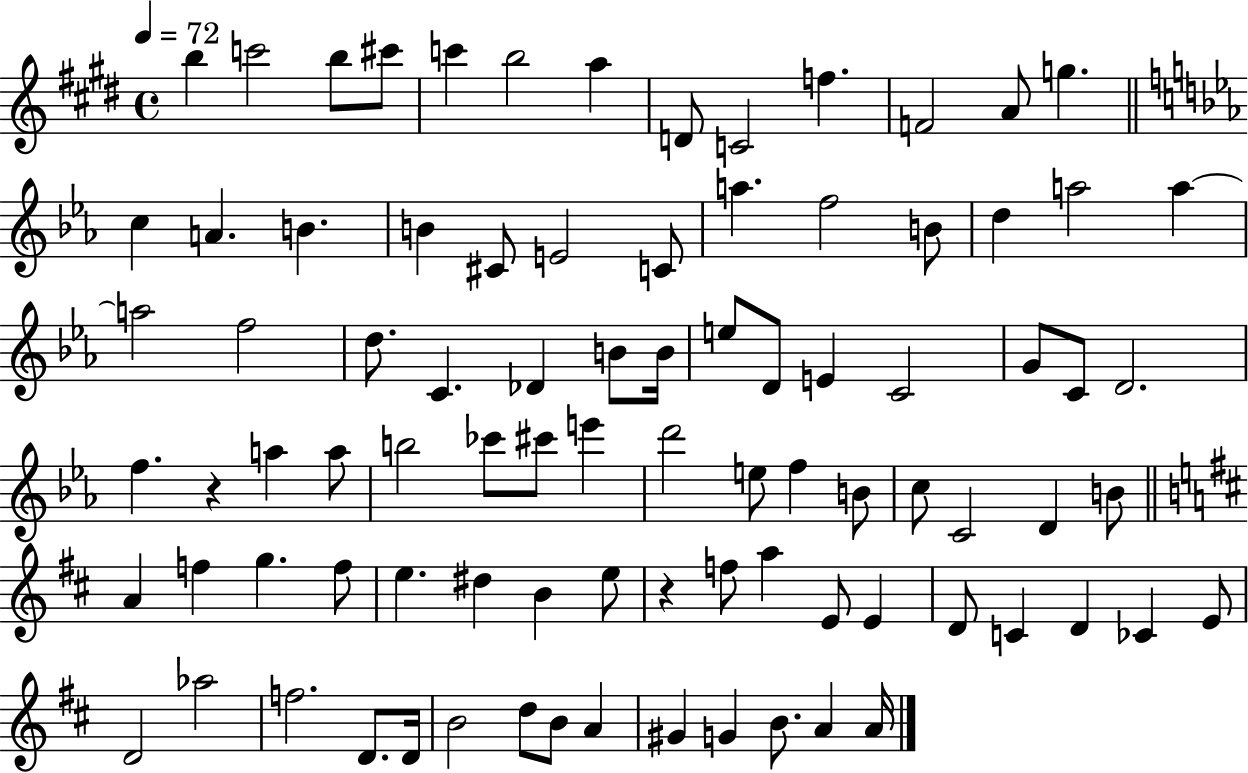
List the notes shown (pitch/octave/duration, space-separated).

B5/q C6/h B5/e C#6/e C6/q B5/h A5/q D4/e C4/h F5/q. F4/h A4/e G5/q. C5/q A4/q. B4/q. B4/q C#4/e E4/h C4/e A5/q. F5/h B4/e D5/q A5/h A5/q A5/h F5/h D5/e. C4/q. Db4/q B4/e B4/s E5/e D4/e E4/q C4/h G4/e C4/e D4/h. F5/q. R/q A5/q A5/e B5/h Cb6/e C#6/e E6/q D6/h E5/e F5/q B4/e C5/e C4/h D4/q B4/e A4/q F5/q G5/q. F5/e E5/q. D#5/q B4/q E5/e R/q F5/e A5/q E4/e E4/q D4/e C4/q D4/q Cb4/q E4/e D4/h Ab5/h F5/h. D4/e. D4/s B4/h D5/e B4/e A4/q G#4/q G4/q B4/e. A4/q A4/s